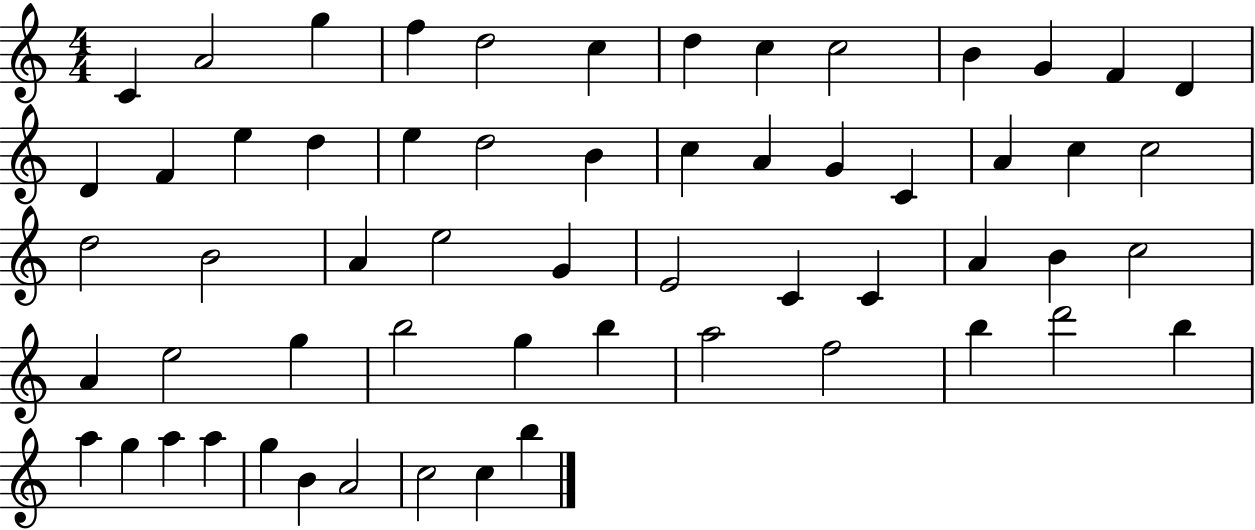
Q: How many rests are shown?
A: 0